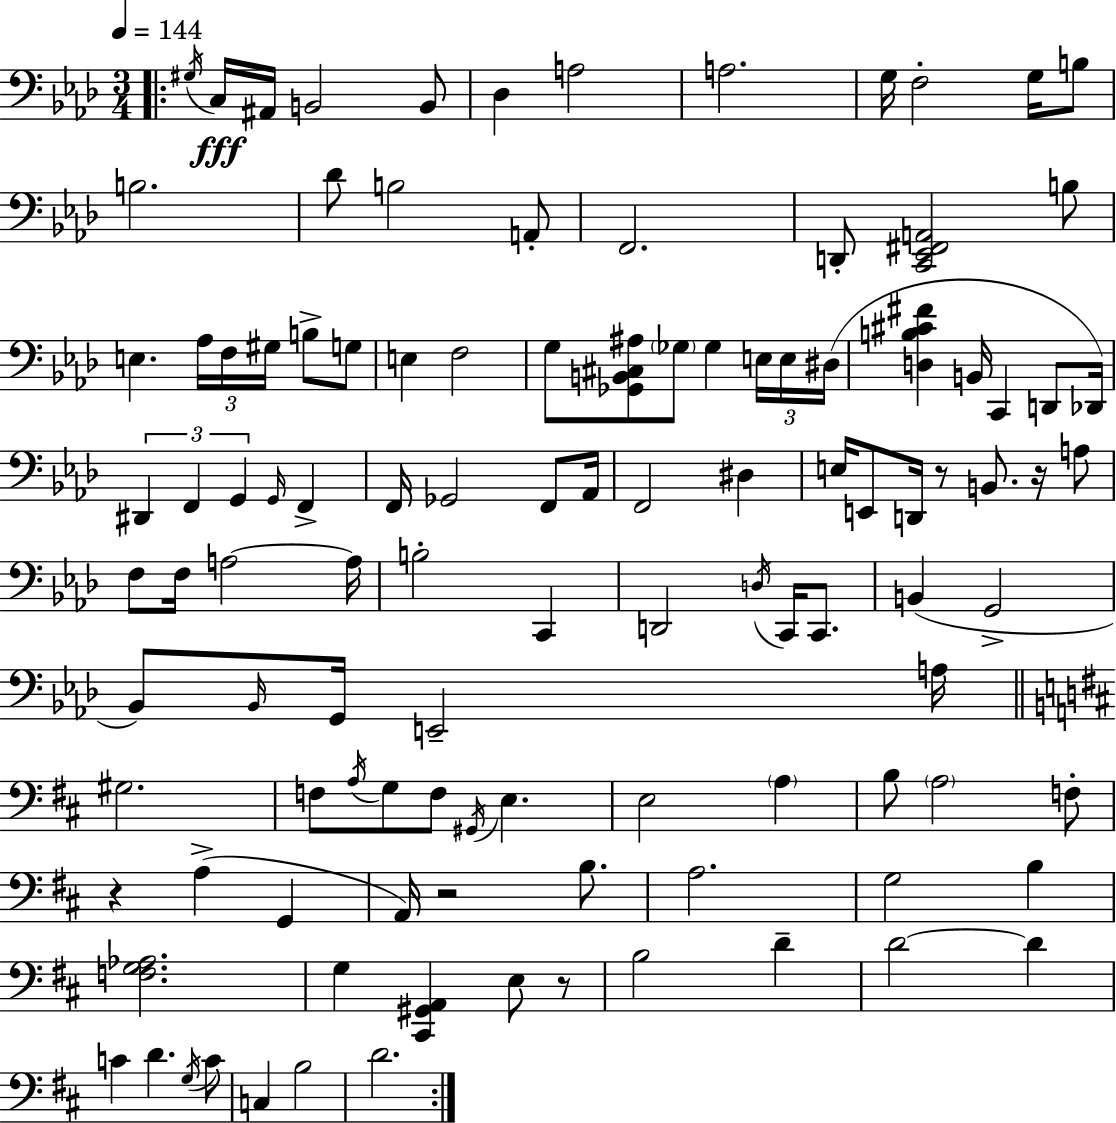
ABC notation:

X:1
T:
M:3/4
L:1/8
Q:1/4=144
K:Ab clef=bass
|: {/^G,/2} !fff!C,/2 ^A,,/2 =B,,4 =B,, | D,2 =A,4 | =A,6 | G,/2 .F,4 G,/2 =B, |
=B,6 | D =B,4 .=A,, | F,,6 | .=D,, [C,,E,,^F,,=A,,]4 =B, |
=E,3 (3A,/2 F,/2 ^G,/2 !accent!=B, =G, | =E,2 F,4 | G, [_G,,=B,,^C,^A,] _G, _G,2 (3=E,/2 =E,/2 (^D,/2 | [=D,=B,^C^F]2 =B,,/2 =C,,2 =D,, _D,,/2) |
(3^D,,2 F,,2 G,,2 {G,,/2} !accent!F,,2 | F,,/2 _G,,4 F,, A,,/2 | F,,4 ^D,2 | =E,/2 =E,, =D,,/2 z =B,,3/2 z/2 =A, |
F, F,/2 =A,4- =A,/2 | .=B,4 C,,2 | =D,,4 {/=D,/2} C,,/2 C,,3/2 | (=B,,2 !accent!G,,4 |
B,,) {B,,/2} G,,/2 !tenuto!=E,,4 =A,/2 ||
K:D clef=bass
^G,6 | =F, {/A,/2} G, =F, {/^G,,/2} E,3 | E,4 A,2 | B, A,4 .=F, |
z2 (!accent!A,2 G,,2 | A,,/2) z4 B,3/2 | A,6 | G,4 B,2 |
[=F,G,_A,]6 | G,2 [C,,^G,,A,,]2 E, z | B,4 !tenuto!D2 | D4- D2 |
=C2 D3 {/G,/2} =C | =C,2 B,4 | D6 :|